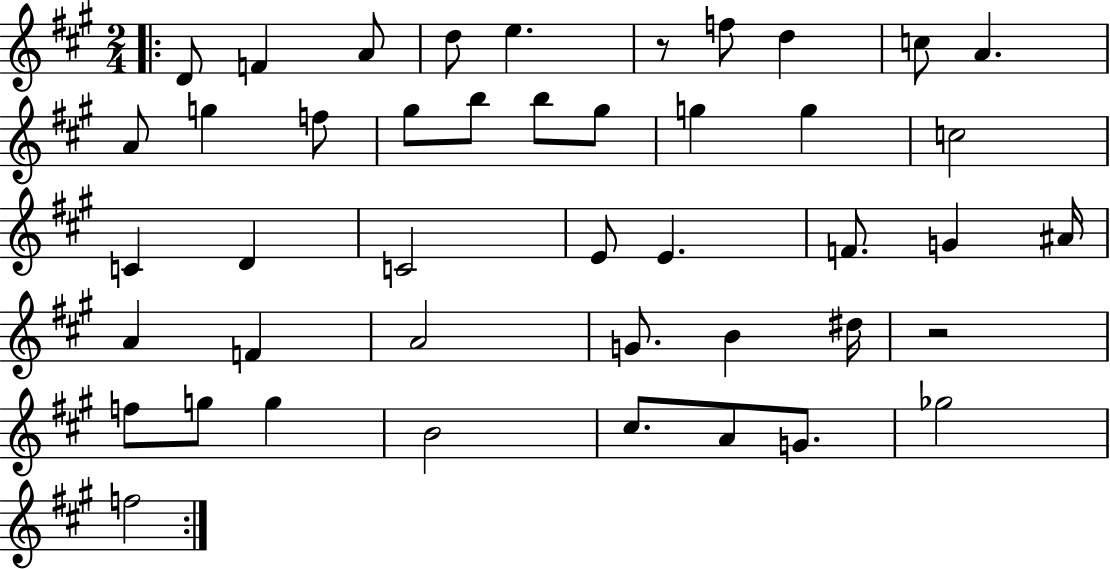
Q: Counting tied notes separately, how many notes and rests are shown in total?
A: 44